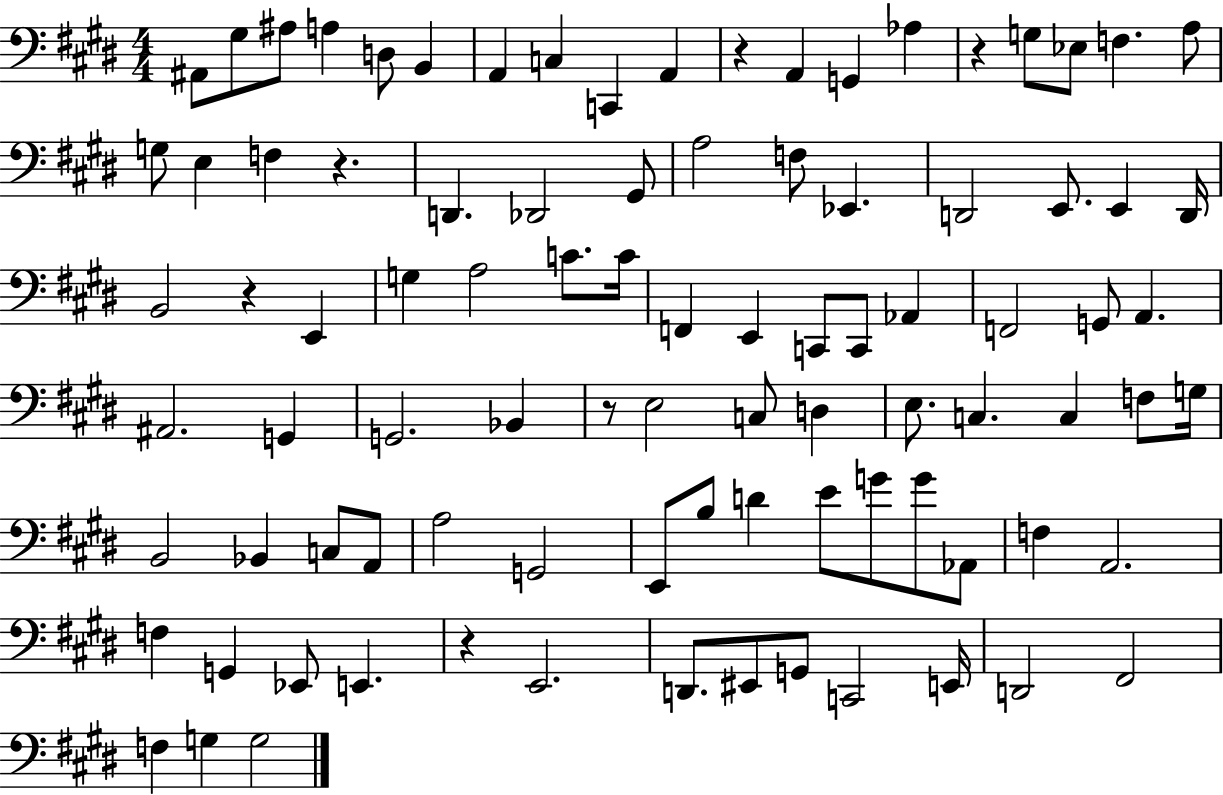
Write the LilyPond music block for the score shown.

{
  \clef bass
  \numericTimeSignature
  \time 4/4
  \key e \major
  ais,8 gis8 ais8 a4 d8 b,4 | a,4 c4 c,4 a,4 | r4 a,4 g,4 aes4 | r4 g8 ees8 f4. a8 | \break g8 e4 f4 r4. | d,4. des,2 gis,8 | a2 f8 ees,4. | d,2 e,8. e,4 d,16 | \break b,2 r4 e,4 | g4 a2 c'8. c'16 | f,4 e,4 c,8 c,8 aes,4 | f,2 g,8 a,4. | \break ais,2. g,4 | g,2. bes,4 | r8 e2 c8 d4 | e8. c4. c4 f8 g16 | \break b,2 bes,4 c8 a,8 | a2 g,2 | e,8 b8 d'4 e'8 g'8 g'8 aes,8 | f4 a,2. | \break f4 g,4 ees,8 e,4. | r4 e,2. | d,8. eis,8 g,8 c,2 e,16 | d,2 fis,2 | \break f4 g4 g2 | \bar "|."
}